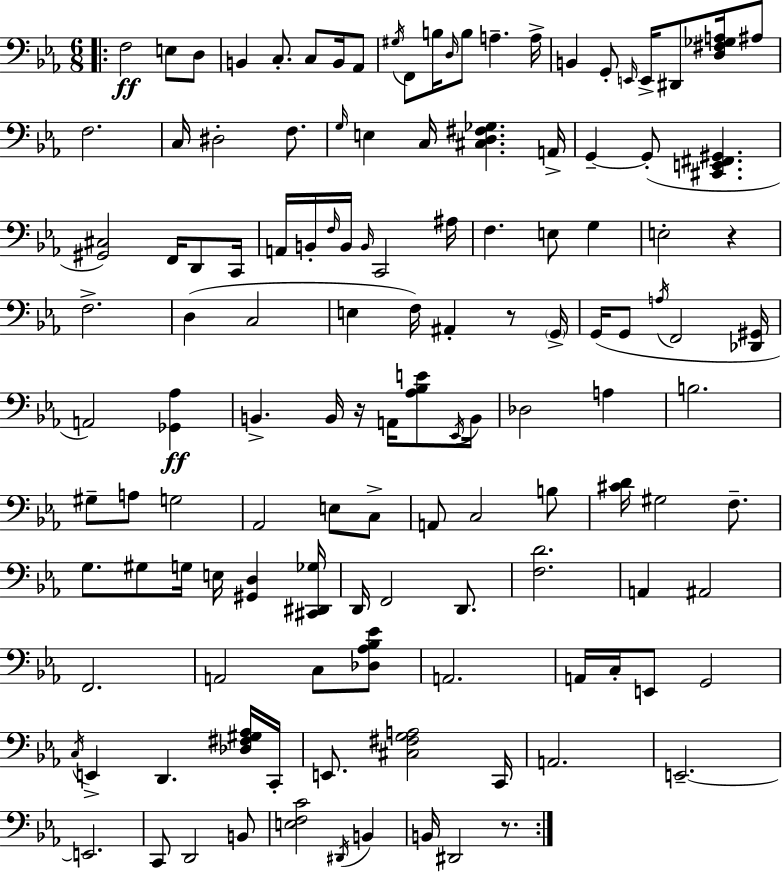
X:1
T:
M:6/8
L:1/8
K:Eb clef=bass
|: !ff!F,4 =E, D, | =B,,2 .C,3/2 C, =B,,/2 A,, | {/^G,/2} F,, =B,/2 {D,/2} =B, !tenuto!=A,3 !accent!=A,/2 | =B,,2 .G,, {=E,,/2} !accent!=E,,/2 ^D,, [=D,^F,_G,=A,]/2 ^A, |
F,6 | C,/2 .^D,4 F,3/2 | {G,/2} =E,2 C,/2 [^C,D,^F,_G,]3 !accent!=A,,/2 | !tenuto!G,,2- (.G,, [^C,,=E,,^F,,^G,,]3 |
[^G,,^C,]4) F,,/2 D,, =C,,/2 | =A,,/2 .=B,,/2 {F,/2} =B,,/2 {=B,,/2} C,,4 ^A,/2 | F,3 =E, G,2 | .=E,4 z2 |
!accent!F,6 | (D,2 C,4 | =E,2 F,/2) .^A,,2 z !accent!G,,/2 | (G,,/2 G,, {/=A,/2} F,,4 [_D,,^G,,]/2 |
=A,,4) !ff![_G,,_A,]2 | !accent!=B,,3 =B,,/2 z/2 =A,,/2 [_A,_B,=E] {/_E,,/2} =B,,/2 | _D,4 =A,2 | =B,6 |
!tenuto!^G, =A, =G,4 | A,,4 =E, !accent!C, | =A,, C,4 =B, | [^CD]/2 ^G,4 !tenuto!F,3/2 |
G,3/2 ^G, =G,/2 =E,/2 [^G,,D,]2 [^C,,^D,,_G,]/2 | D,,/2 F,,4 D,,3/2 | [F,D]6 | =A,,2 ^A,,4 |
F,,6 | =A,,4 C, [_D,_A,B,E] | =A,,6 | =A,,/2 .C,/2 =E,, G,,4 |
{/C,/2} !accent!=E,,2 D,,3 [_D,^F,^G,A,]/2 .C,,/2 | =E,,3/2 [^C,^F,G,=A,]4 =C,,/2 | =A,,6 | !tenuto!=E,,6- |
=E,,6 | C,, D,,4 =B,, | [=E,F,C]4 {/^D,,/2} =B,,2 | =B,,/2 ^D,,4 z3/2 :|